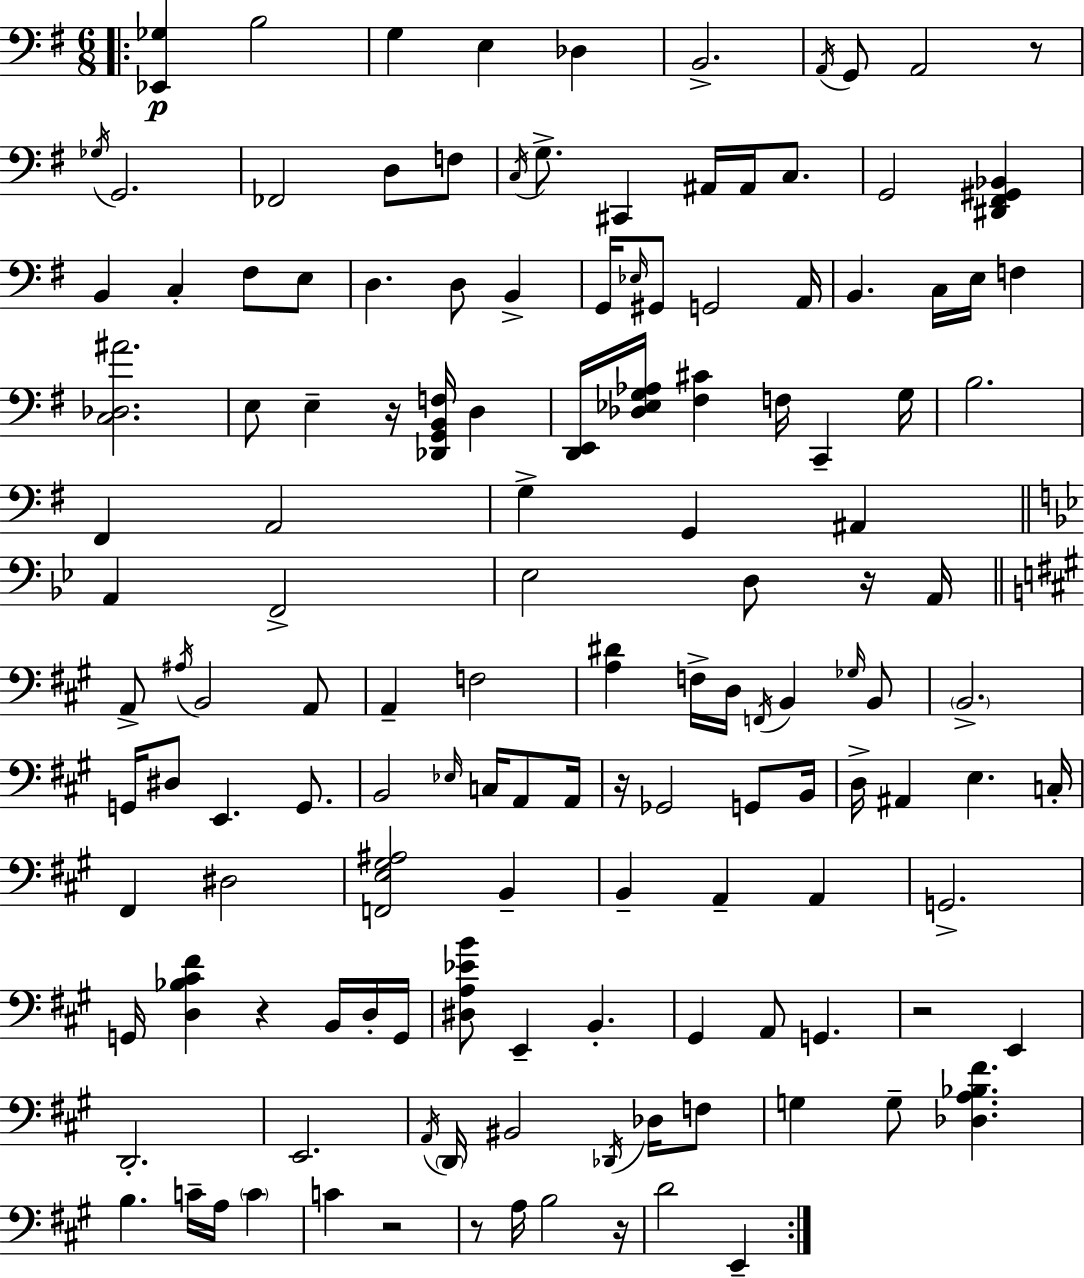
{
  \clef bass
  \numericTimeSignature
  \time 6/8
  \key g \major
  \repeat volta 2 { \bar ".|:" <ees, ges>4\p b2 | g4 e4 des4 | b,2.-> | \acciaccatura { a,16 } g,8 a,2 r8 | \break \acciaccatura { ges16 } g,2. | fes,2 d8 f8 | \acciaccatura { c16 } g8.-> cis,4 ais,16 ais,16 c8. | g,2 <dis, fis, gis, bes,>4 | \break b,4 c4-. fis8 e8 | d4. d8 b,4-> | g,16 \grace { ees16 } gis,8 g,2 a,16 | b,4. c16 e16 f4 | \break <c des ais'>2. | e8 e4-- r16 <des, g, b, f>16 d4 | <d, e,>16 <des ees g aes>16 <fis cis'>4 f16 c,4-- g16 | b2. | \break fis,4 a,2 | g4-> g,4 ais,4 | \bar "||" \break \key g \minor a,4 f,2-> | ees2 d8 r16 a,16 | \bar "||" \break \key a \major a,8-> \acciaccatura { ais16 } b,2 a,8 | a,4-- f2 | <a dis'>4 f16-> d16 \acciaccatura { f,16 } b,4 \grace { ges16 } b,8 | \parenthesize b,2.-> | \break g,16 dis8 e,4. g,8. | b,2 \grace { ees16 } c16 a,8 a,16 | r16 ges,2 g,8 b,16 | d16-> ais,4 e4. c16-. | \break fis,4 dis2 | <f, e gis ais>2 b,4-- | b,4-- a,4-- a,4 | g,2.-> | \break g,16 <d bes cis' fis'>4 r4 b,16 d16-. g,16 | <dis a ees' b'>8 e,4-- b,4.-. | gis,4 a,8 g,4. | r2 e,4 | \break d,2.-. | e,2. | \acciaccatura { a,16 } \parenthesize d,16 bis,2 \acciaccatura { des,16 } des16 f8 | g4 g8-- <des a bes fis'>4. | \break b4. c'16-- a16 \parenthesize c'4 | c'4 r2 | r8 a16 b2 r16 | d'2 e,4-- | \break }
}